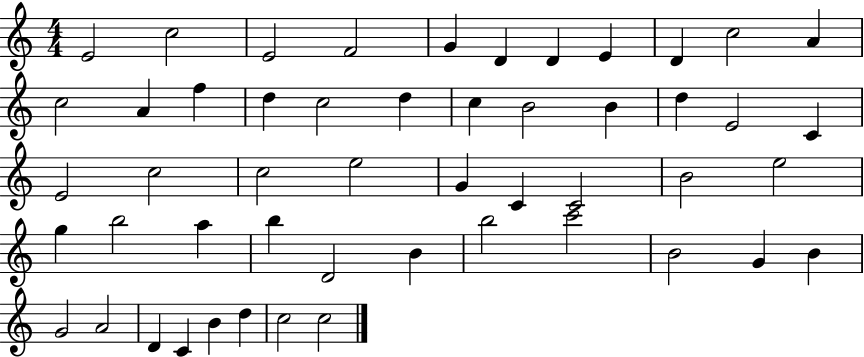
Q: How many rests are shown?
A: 0